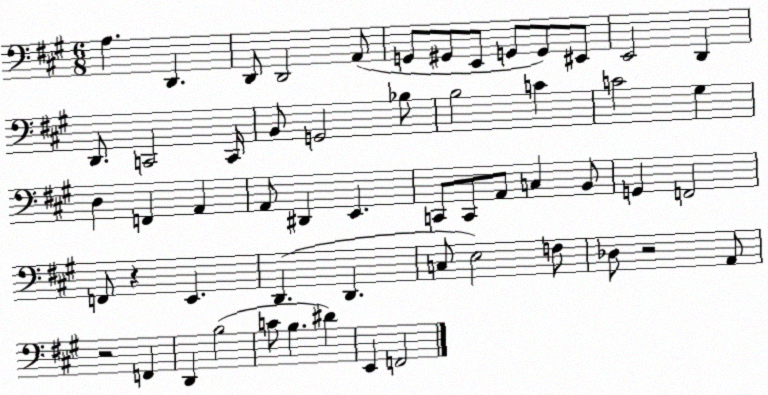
X:1
T:
M:6/8
L:1/8
K:A clef=bass
A,3 D,,3 | D,, D,,4 (A,, | =G,, ^G,, E,, =G,, =G,,) ^E,, | E,,4 D,,2 |
D,,3/2 =C,,4 =C,,/2 | B,, =G,,4 _B, | B,4 =C2 | =C4 G,2 |
D,2 =F,,2 A,,2 | A,, ^D,,2 E,,3 | =C,, =C,, A,, =C,2 B,, | =G,,2 =F,,4 |
=F,, z2 E,,3 | (D,,3 D,,3 | =C, E,4) =F, | _D, z4 A,, |
z4 =F,,2 | D,,2 (B,4 | =C B,3 ^D2) | E,,2 =F,,4 |]